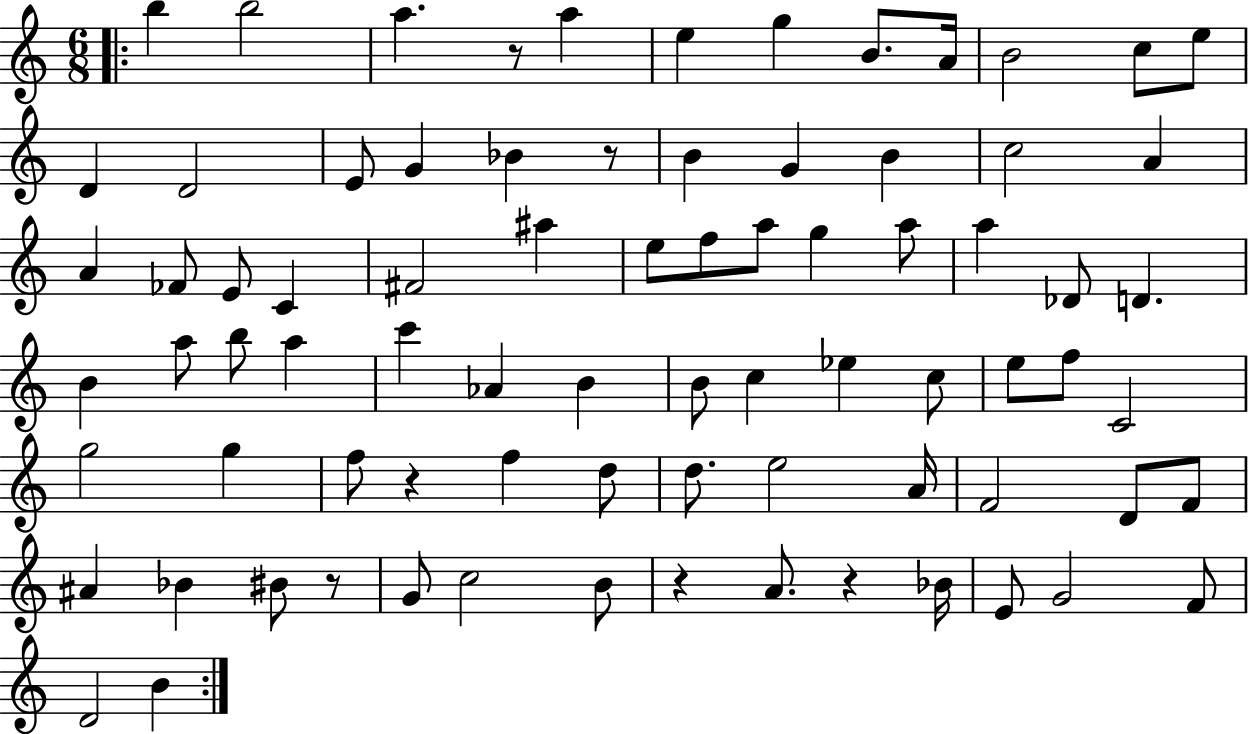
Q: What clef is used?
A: treble